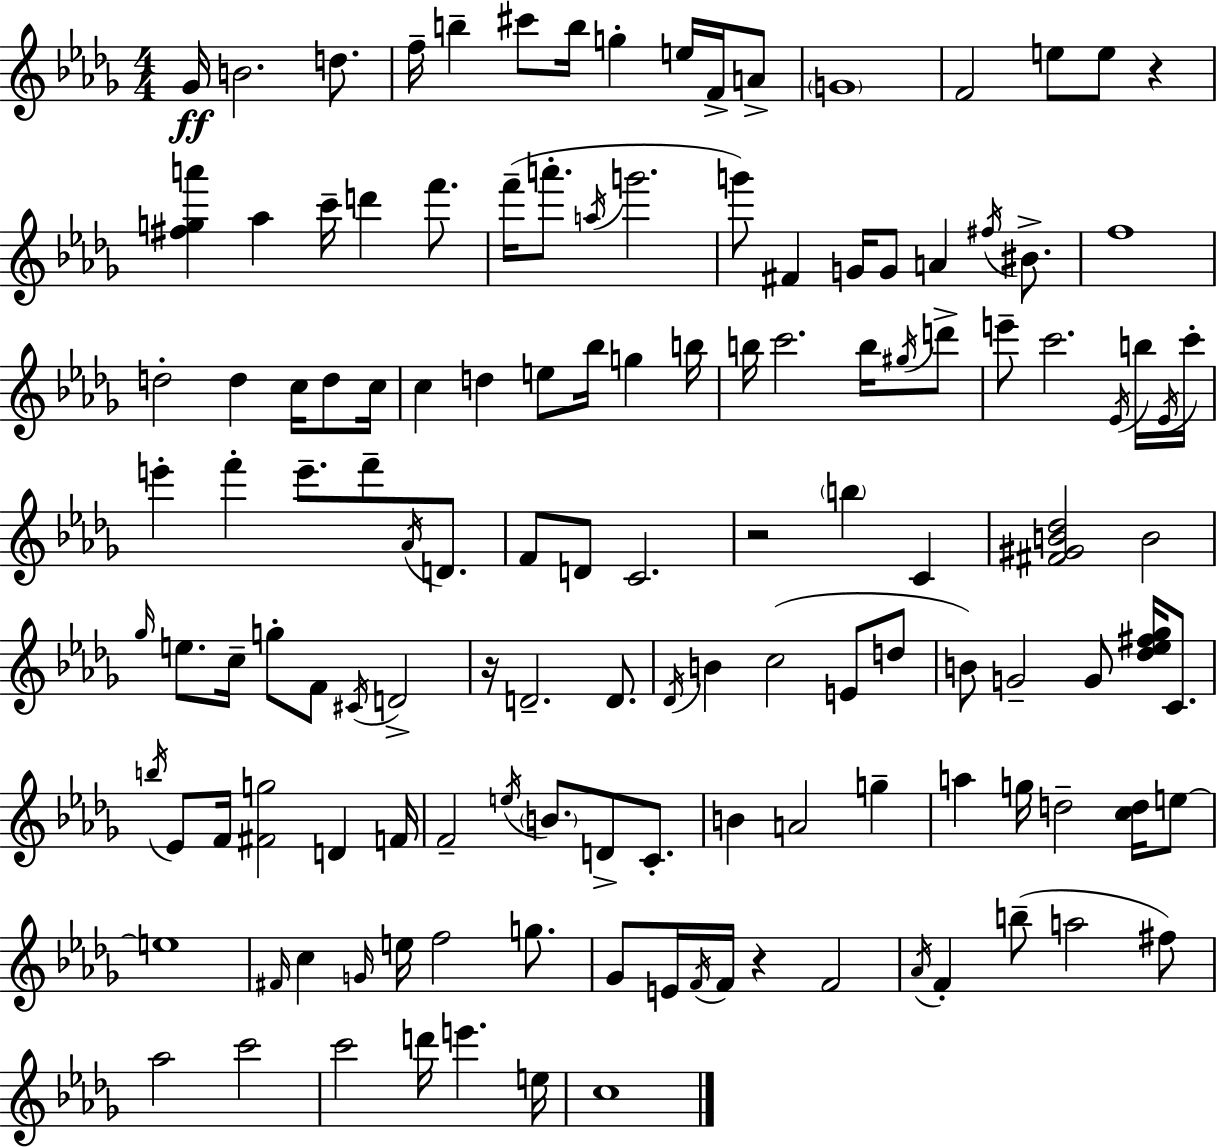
X:1
T:
M:4/4
L:1/8
K:Bbm
!ff!G/2 =B6 =d3/2 | !tenuto!f/2 !tenuto!=b2 ^c' =b/2 .=g2 =e/2 !accent!F/2 !accent!=A | =G8 | F4 =e =e z2 |
[^f=g=a']2 _a2 !tenuto!c'/2 =d'2 =f'3/2 | (!tenuto!f'/2 .=a'3/2 {/=a/2} =g'6 | =g') ^F2 =G/2 =G =A2 {/^f/2} !accent!^B3/2 | f8 |
.=d4 =d2 c/2 =d c/2 | c2 =d2 =e b/2 =g2 =b/2 | =b/2 c'6 =b/2 {/^g/2} !accent!=d' | !tenuto!=e' c'6 {/_E/2} =b/2 {/_E/2} .c'/2 |
.=e'2 .f'2 !tenuto!=e'3/2 !tenuto!f' {/A/2} =D3/2 | F =D C6 | z4 =b2 C2 | [^F^G=Bd]4 =B4 |
{g/2} =e3/2 !tenuto!c/2 .=g F {/^C/2} !accent!=D4 | z/2 !tenuto!=D6 =D3/2 | {/D/2} =B2 (c4 =E =d | =B) !tenuto!=G4 =G [de^f_g]/2 C3/2 |
{/=b/2} E F/2 [^F=g]4 =D2 =F/2 | !tenuto!F4 {/=e/2} =B3/2 !accent!=D .C3/2 | =B2 =A4 !tenuto!=g2 | =a2 =g/2 !tenuto!=d4 [c=d]/2 =e- |
=e8 | {^F/2} c2 {=G/2} =e/2 =f4 =g3/2 | G =E/2 {/F/2} F/2 z2 F4 | {/A/2} .F2 (!tenuto!=b =a4 ^f) |
a4 c'4 | c'4 =d'/2 =e'3 =e/2 | c8 |]